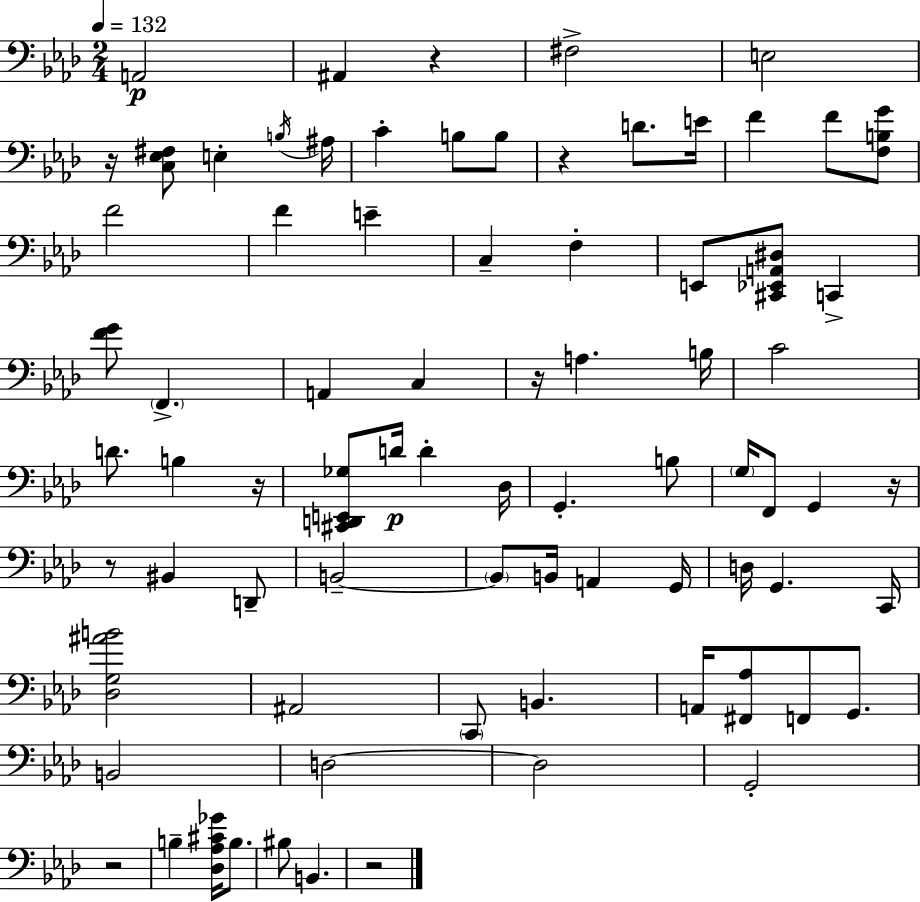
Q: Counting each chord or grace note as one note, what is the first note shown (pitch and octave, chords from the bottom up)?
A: A2